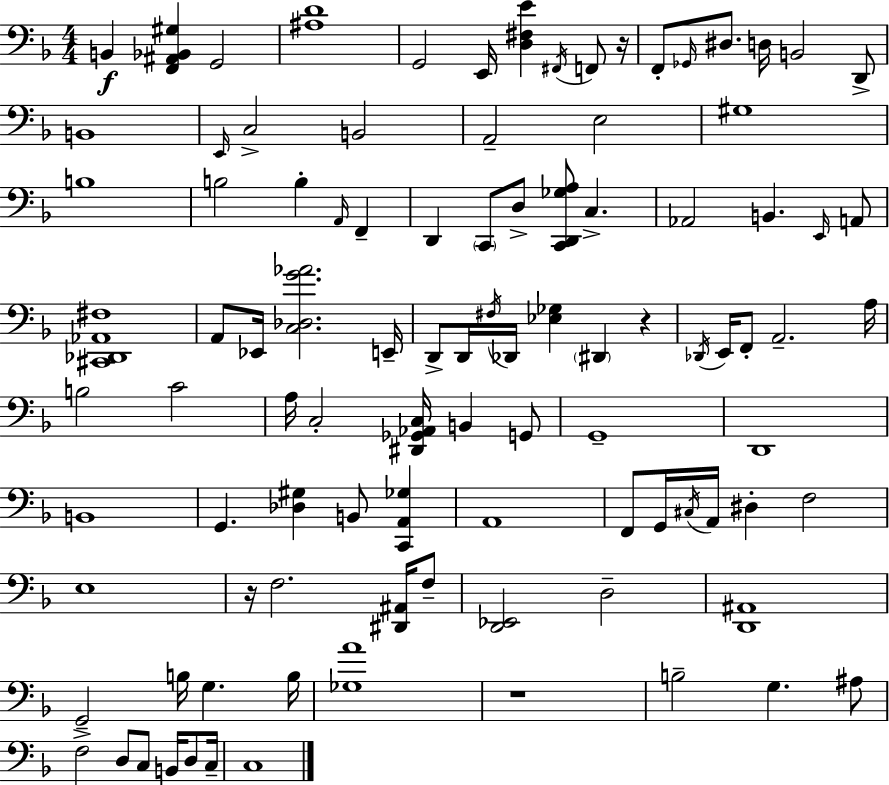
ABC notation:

X:1
T:
M:4/4
L:1/8
K:F clef=bass
!f!=B,,2 [F,,^A,,_B,,^G,]2 =G,,4 | [^A,D]8 | G,,4 E,,/2 [D,^F,E]2 {/^F,,/2} =F,, z/2 | .F,, {_G,,/2} ^D,3/2 =D,/2 =B,,4 !accent!=D,, |
=B,,8 | {E,,/2} !accent!C,4 =B,,4 | !tenuto!A,,4 E,4 | ^G,8 |
=B,8 | =B,4 .=B,2 {A,,/2} !tenuto!F,,2 | D,,2 C,, !accent!D, [C,,D,,_G,A,] !accent!C,3 | _A,,4 =B,,3 {E,,/2} =A,, |
[^C,,_D,,_A,,^F,]8 | A,, _E,,/2 [C,_D,G_A]6 !tenuto!=E,,/2 | !accent!D,, D,,/2 {/^F,/2} _D,,/2 [_E,_G,]2 ^D,,2 z2 | {/_D,,/2} E,,/2 .F,, !tenuto!A,,6 A,/2 |
=B,4 C4 | A,/2 .C,4 [^D,,_G,,_A,,C,]/2 =B,,2 =G,, | !tenuto!G,,8 | D,,8 |
=B,,8 | G,,3 [_D,^G,]2 =B,, [C,,A,,_G,]2 | A,,8 | F,, G,,/2 {/^C,/2} A,,/2 .^D,2 F,4 |
E,8 | z/2 F,6 [^D,,^A,,]/2 !tenuto!F, | [D,,_E,,]4 !tenuto!D,4 | [D,,^A,,]8 |
!tenuto!G,,4 =B,/2 G,3 =B,/2 | [_G,A]8 | z8 | !tenuto!=B,4 G,3 ^A, |
!accent!F,4 D, C, =B,,/2 D, !tenuto!C,/2 | C,8 |]